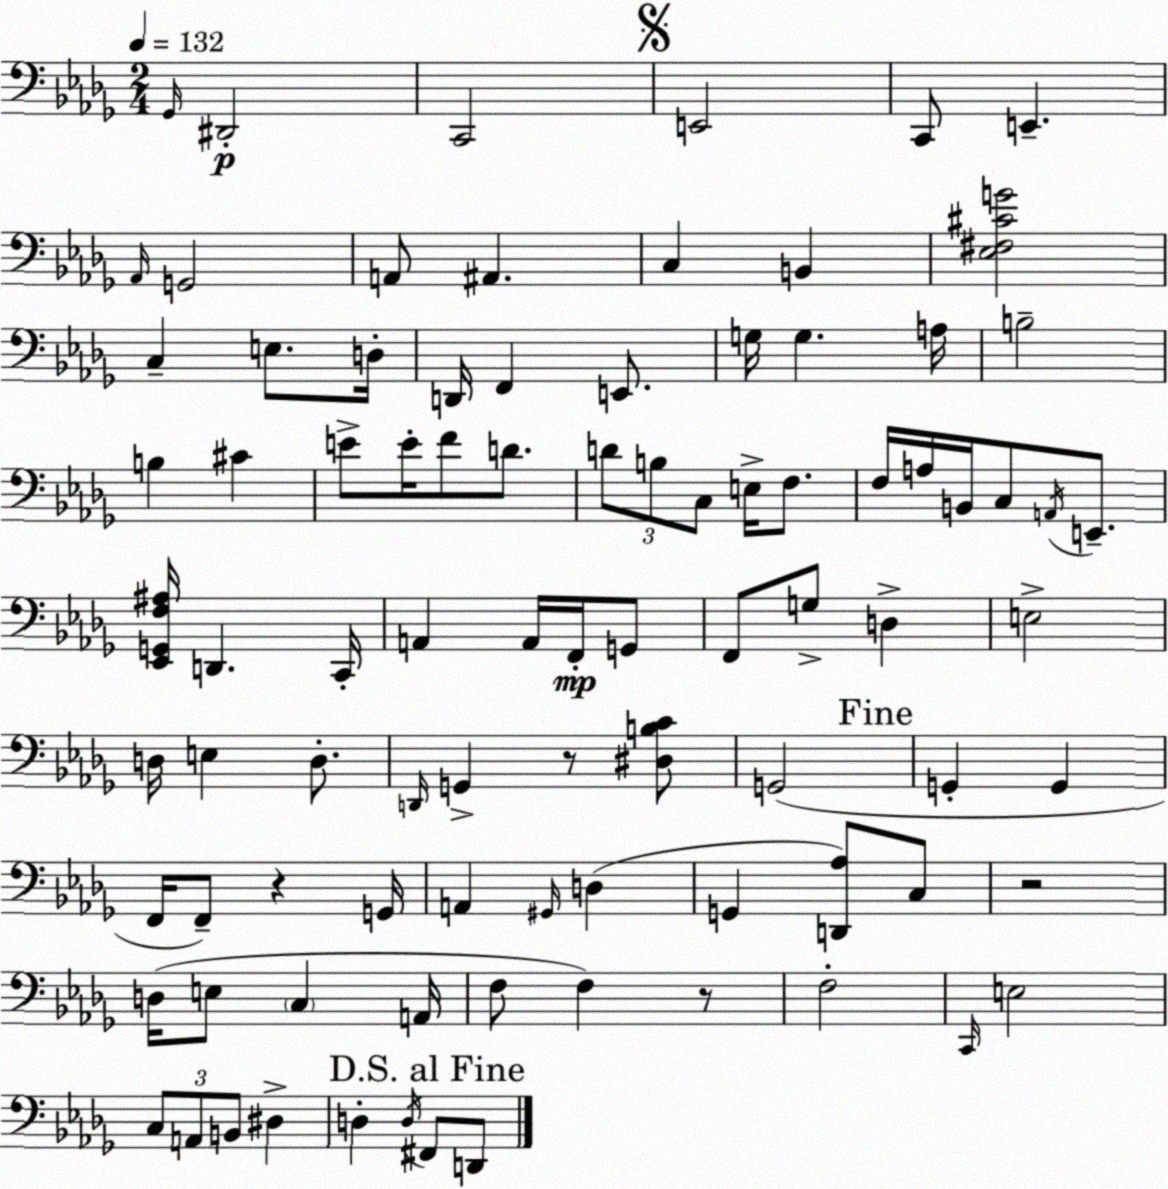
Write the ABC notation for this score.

X:1
T:
M:2/4
L:1/8
Q:1/4=132
K:Bbm clef=bass
{G,,/2} !p!.^D,,4 | C,,4 !segno!| =E,,4 | C,, !tenuto!=E,,3 |
{A,,/2} =G,,4 | =A,, ^A,,3 | C,2 =B,,2 | [E,^F,^C=G]4 |
!tenuto!C,2 =E,3/2 .=D,/2 | =D,,/2 F,,2 =E,,3/2 | =G,/2 =G,3 =A,/2 | !tenuto!=B,4 |
=B,2 ^C2 | !accent!=E .=E/2 F =D3/2 | (3=D =B, C, !accent!=E,/2 F,3/2 | F,/2 =A,/2 =B,,/2 C, {/=A,,/2} !tenuto!=E,,3/2 |
[E,,=G,,F,^A,]/2 =D,,3 .C,,/2 | =A,,2 =A,,/2 !mp!.F,,/2 =G,, | F,, !accent!=G, !accent!=D,2 | !accent!=E,4 |
=D,/2 =E,2 .=D,3/2 | {=D,,/2} !accent!=G,,2 z [^D,=B,C] | (=G,,4 "^Fine"| .=G,,2 =G,,2 |
F,,/2 !tenuto!F,,) z2 =G,,/2 | =A,,2 {^G,,/2} (=D,2 | =G,,2 [=D,,A,]) C, | z4 |
(=D,/2 =E, C,2 =A,,/2 | F, F,2) z | .F,4 | {C,,/2} =E,4 |
(3C, =A,, =B,, !accent!^D,2 | .=D,2 {/=D,/2} ^F,, =D,, "^D.S. al Fine"|]